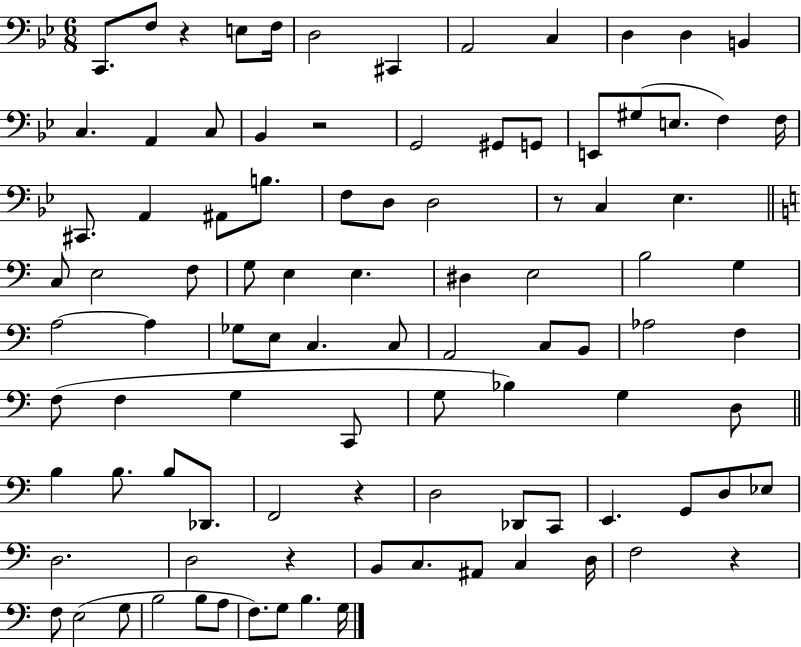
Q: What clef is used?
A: bass